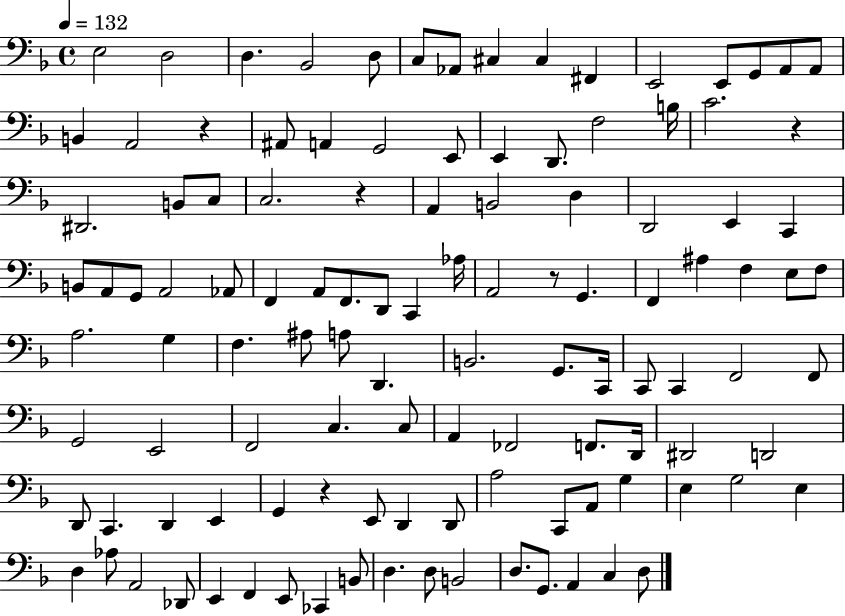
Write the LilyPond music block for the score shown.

{
  \clef bass
  \time 4/4
  \defaultTimeSignature
  \key f \major
  \tempo 4 = 132
  e2 d2 | d4. bes,2 d8 | c8 aes,8 cis4 cis4 fis,4 | e,2 e,8 g,8 a,8 a,8 | \break b,4 a,2 r4 | ais,8 a,4 g,2 e,8 | e,4 d,8. f2 b16 | c'2. r4 | \break dis,2. b,8 c8 | c2. r4 | a,4 b,2 d4 | d,2 e,4 c,4 | \break b,8 a,8 g,8 a,2 aes,8 | f,4 a,8 f,8. d,8 c,4 aes16 | a,2 r8 g,4. | f,4 ais4 f4 e8 f8 | \break a2. g4 | f4. ais8 a8 d,4. | b,2. g,8. c,16 | c,8 c,4 f,2 f,8 | \break g,2 e,2 | f,2 c4. c8 | a,4 fes,2 f,8. d,16 | dis,2 d,2 | \break d,8 c,4. d,4 e,4 | g,4 r4 e,8 d,4 d,8 | a2 c,8 a,8 g4 | e4 g2 e4 | \break d4 aes8 a,2 des,8 | e,4 f,4 e,8 ces,4 b,8 | d4. d8 b,2 | d8. g,8. a,4 c4 d8 | \break \bar "|."
}